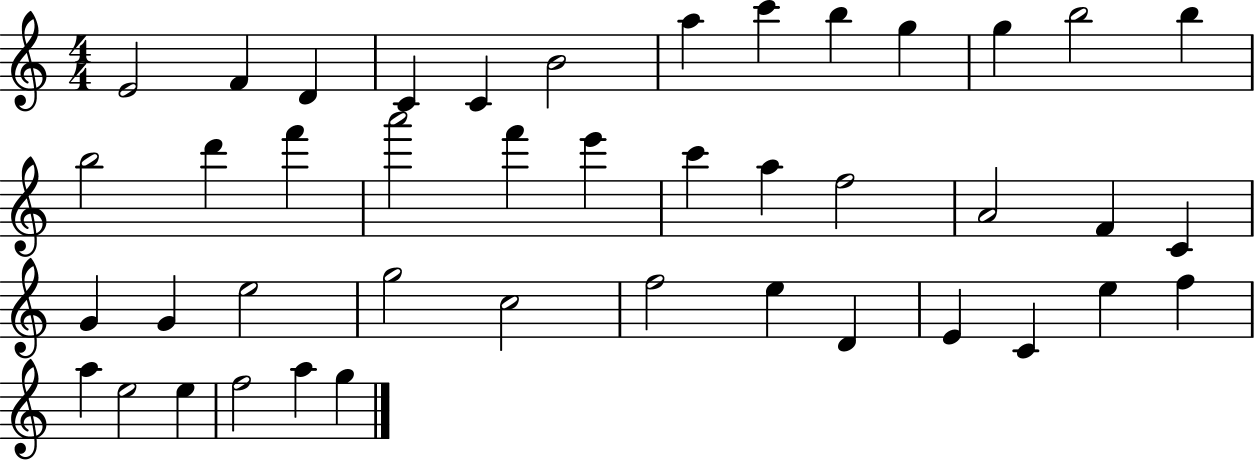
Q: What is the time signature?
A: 4/4